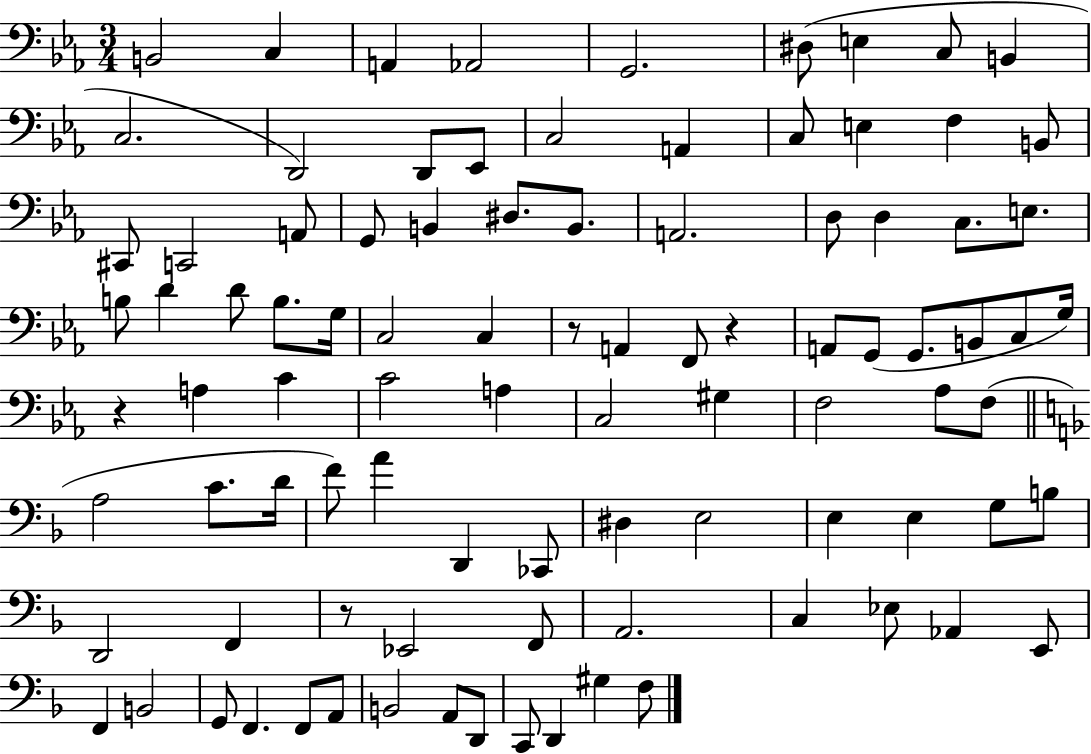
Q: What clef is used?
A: bass